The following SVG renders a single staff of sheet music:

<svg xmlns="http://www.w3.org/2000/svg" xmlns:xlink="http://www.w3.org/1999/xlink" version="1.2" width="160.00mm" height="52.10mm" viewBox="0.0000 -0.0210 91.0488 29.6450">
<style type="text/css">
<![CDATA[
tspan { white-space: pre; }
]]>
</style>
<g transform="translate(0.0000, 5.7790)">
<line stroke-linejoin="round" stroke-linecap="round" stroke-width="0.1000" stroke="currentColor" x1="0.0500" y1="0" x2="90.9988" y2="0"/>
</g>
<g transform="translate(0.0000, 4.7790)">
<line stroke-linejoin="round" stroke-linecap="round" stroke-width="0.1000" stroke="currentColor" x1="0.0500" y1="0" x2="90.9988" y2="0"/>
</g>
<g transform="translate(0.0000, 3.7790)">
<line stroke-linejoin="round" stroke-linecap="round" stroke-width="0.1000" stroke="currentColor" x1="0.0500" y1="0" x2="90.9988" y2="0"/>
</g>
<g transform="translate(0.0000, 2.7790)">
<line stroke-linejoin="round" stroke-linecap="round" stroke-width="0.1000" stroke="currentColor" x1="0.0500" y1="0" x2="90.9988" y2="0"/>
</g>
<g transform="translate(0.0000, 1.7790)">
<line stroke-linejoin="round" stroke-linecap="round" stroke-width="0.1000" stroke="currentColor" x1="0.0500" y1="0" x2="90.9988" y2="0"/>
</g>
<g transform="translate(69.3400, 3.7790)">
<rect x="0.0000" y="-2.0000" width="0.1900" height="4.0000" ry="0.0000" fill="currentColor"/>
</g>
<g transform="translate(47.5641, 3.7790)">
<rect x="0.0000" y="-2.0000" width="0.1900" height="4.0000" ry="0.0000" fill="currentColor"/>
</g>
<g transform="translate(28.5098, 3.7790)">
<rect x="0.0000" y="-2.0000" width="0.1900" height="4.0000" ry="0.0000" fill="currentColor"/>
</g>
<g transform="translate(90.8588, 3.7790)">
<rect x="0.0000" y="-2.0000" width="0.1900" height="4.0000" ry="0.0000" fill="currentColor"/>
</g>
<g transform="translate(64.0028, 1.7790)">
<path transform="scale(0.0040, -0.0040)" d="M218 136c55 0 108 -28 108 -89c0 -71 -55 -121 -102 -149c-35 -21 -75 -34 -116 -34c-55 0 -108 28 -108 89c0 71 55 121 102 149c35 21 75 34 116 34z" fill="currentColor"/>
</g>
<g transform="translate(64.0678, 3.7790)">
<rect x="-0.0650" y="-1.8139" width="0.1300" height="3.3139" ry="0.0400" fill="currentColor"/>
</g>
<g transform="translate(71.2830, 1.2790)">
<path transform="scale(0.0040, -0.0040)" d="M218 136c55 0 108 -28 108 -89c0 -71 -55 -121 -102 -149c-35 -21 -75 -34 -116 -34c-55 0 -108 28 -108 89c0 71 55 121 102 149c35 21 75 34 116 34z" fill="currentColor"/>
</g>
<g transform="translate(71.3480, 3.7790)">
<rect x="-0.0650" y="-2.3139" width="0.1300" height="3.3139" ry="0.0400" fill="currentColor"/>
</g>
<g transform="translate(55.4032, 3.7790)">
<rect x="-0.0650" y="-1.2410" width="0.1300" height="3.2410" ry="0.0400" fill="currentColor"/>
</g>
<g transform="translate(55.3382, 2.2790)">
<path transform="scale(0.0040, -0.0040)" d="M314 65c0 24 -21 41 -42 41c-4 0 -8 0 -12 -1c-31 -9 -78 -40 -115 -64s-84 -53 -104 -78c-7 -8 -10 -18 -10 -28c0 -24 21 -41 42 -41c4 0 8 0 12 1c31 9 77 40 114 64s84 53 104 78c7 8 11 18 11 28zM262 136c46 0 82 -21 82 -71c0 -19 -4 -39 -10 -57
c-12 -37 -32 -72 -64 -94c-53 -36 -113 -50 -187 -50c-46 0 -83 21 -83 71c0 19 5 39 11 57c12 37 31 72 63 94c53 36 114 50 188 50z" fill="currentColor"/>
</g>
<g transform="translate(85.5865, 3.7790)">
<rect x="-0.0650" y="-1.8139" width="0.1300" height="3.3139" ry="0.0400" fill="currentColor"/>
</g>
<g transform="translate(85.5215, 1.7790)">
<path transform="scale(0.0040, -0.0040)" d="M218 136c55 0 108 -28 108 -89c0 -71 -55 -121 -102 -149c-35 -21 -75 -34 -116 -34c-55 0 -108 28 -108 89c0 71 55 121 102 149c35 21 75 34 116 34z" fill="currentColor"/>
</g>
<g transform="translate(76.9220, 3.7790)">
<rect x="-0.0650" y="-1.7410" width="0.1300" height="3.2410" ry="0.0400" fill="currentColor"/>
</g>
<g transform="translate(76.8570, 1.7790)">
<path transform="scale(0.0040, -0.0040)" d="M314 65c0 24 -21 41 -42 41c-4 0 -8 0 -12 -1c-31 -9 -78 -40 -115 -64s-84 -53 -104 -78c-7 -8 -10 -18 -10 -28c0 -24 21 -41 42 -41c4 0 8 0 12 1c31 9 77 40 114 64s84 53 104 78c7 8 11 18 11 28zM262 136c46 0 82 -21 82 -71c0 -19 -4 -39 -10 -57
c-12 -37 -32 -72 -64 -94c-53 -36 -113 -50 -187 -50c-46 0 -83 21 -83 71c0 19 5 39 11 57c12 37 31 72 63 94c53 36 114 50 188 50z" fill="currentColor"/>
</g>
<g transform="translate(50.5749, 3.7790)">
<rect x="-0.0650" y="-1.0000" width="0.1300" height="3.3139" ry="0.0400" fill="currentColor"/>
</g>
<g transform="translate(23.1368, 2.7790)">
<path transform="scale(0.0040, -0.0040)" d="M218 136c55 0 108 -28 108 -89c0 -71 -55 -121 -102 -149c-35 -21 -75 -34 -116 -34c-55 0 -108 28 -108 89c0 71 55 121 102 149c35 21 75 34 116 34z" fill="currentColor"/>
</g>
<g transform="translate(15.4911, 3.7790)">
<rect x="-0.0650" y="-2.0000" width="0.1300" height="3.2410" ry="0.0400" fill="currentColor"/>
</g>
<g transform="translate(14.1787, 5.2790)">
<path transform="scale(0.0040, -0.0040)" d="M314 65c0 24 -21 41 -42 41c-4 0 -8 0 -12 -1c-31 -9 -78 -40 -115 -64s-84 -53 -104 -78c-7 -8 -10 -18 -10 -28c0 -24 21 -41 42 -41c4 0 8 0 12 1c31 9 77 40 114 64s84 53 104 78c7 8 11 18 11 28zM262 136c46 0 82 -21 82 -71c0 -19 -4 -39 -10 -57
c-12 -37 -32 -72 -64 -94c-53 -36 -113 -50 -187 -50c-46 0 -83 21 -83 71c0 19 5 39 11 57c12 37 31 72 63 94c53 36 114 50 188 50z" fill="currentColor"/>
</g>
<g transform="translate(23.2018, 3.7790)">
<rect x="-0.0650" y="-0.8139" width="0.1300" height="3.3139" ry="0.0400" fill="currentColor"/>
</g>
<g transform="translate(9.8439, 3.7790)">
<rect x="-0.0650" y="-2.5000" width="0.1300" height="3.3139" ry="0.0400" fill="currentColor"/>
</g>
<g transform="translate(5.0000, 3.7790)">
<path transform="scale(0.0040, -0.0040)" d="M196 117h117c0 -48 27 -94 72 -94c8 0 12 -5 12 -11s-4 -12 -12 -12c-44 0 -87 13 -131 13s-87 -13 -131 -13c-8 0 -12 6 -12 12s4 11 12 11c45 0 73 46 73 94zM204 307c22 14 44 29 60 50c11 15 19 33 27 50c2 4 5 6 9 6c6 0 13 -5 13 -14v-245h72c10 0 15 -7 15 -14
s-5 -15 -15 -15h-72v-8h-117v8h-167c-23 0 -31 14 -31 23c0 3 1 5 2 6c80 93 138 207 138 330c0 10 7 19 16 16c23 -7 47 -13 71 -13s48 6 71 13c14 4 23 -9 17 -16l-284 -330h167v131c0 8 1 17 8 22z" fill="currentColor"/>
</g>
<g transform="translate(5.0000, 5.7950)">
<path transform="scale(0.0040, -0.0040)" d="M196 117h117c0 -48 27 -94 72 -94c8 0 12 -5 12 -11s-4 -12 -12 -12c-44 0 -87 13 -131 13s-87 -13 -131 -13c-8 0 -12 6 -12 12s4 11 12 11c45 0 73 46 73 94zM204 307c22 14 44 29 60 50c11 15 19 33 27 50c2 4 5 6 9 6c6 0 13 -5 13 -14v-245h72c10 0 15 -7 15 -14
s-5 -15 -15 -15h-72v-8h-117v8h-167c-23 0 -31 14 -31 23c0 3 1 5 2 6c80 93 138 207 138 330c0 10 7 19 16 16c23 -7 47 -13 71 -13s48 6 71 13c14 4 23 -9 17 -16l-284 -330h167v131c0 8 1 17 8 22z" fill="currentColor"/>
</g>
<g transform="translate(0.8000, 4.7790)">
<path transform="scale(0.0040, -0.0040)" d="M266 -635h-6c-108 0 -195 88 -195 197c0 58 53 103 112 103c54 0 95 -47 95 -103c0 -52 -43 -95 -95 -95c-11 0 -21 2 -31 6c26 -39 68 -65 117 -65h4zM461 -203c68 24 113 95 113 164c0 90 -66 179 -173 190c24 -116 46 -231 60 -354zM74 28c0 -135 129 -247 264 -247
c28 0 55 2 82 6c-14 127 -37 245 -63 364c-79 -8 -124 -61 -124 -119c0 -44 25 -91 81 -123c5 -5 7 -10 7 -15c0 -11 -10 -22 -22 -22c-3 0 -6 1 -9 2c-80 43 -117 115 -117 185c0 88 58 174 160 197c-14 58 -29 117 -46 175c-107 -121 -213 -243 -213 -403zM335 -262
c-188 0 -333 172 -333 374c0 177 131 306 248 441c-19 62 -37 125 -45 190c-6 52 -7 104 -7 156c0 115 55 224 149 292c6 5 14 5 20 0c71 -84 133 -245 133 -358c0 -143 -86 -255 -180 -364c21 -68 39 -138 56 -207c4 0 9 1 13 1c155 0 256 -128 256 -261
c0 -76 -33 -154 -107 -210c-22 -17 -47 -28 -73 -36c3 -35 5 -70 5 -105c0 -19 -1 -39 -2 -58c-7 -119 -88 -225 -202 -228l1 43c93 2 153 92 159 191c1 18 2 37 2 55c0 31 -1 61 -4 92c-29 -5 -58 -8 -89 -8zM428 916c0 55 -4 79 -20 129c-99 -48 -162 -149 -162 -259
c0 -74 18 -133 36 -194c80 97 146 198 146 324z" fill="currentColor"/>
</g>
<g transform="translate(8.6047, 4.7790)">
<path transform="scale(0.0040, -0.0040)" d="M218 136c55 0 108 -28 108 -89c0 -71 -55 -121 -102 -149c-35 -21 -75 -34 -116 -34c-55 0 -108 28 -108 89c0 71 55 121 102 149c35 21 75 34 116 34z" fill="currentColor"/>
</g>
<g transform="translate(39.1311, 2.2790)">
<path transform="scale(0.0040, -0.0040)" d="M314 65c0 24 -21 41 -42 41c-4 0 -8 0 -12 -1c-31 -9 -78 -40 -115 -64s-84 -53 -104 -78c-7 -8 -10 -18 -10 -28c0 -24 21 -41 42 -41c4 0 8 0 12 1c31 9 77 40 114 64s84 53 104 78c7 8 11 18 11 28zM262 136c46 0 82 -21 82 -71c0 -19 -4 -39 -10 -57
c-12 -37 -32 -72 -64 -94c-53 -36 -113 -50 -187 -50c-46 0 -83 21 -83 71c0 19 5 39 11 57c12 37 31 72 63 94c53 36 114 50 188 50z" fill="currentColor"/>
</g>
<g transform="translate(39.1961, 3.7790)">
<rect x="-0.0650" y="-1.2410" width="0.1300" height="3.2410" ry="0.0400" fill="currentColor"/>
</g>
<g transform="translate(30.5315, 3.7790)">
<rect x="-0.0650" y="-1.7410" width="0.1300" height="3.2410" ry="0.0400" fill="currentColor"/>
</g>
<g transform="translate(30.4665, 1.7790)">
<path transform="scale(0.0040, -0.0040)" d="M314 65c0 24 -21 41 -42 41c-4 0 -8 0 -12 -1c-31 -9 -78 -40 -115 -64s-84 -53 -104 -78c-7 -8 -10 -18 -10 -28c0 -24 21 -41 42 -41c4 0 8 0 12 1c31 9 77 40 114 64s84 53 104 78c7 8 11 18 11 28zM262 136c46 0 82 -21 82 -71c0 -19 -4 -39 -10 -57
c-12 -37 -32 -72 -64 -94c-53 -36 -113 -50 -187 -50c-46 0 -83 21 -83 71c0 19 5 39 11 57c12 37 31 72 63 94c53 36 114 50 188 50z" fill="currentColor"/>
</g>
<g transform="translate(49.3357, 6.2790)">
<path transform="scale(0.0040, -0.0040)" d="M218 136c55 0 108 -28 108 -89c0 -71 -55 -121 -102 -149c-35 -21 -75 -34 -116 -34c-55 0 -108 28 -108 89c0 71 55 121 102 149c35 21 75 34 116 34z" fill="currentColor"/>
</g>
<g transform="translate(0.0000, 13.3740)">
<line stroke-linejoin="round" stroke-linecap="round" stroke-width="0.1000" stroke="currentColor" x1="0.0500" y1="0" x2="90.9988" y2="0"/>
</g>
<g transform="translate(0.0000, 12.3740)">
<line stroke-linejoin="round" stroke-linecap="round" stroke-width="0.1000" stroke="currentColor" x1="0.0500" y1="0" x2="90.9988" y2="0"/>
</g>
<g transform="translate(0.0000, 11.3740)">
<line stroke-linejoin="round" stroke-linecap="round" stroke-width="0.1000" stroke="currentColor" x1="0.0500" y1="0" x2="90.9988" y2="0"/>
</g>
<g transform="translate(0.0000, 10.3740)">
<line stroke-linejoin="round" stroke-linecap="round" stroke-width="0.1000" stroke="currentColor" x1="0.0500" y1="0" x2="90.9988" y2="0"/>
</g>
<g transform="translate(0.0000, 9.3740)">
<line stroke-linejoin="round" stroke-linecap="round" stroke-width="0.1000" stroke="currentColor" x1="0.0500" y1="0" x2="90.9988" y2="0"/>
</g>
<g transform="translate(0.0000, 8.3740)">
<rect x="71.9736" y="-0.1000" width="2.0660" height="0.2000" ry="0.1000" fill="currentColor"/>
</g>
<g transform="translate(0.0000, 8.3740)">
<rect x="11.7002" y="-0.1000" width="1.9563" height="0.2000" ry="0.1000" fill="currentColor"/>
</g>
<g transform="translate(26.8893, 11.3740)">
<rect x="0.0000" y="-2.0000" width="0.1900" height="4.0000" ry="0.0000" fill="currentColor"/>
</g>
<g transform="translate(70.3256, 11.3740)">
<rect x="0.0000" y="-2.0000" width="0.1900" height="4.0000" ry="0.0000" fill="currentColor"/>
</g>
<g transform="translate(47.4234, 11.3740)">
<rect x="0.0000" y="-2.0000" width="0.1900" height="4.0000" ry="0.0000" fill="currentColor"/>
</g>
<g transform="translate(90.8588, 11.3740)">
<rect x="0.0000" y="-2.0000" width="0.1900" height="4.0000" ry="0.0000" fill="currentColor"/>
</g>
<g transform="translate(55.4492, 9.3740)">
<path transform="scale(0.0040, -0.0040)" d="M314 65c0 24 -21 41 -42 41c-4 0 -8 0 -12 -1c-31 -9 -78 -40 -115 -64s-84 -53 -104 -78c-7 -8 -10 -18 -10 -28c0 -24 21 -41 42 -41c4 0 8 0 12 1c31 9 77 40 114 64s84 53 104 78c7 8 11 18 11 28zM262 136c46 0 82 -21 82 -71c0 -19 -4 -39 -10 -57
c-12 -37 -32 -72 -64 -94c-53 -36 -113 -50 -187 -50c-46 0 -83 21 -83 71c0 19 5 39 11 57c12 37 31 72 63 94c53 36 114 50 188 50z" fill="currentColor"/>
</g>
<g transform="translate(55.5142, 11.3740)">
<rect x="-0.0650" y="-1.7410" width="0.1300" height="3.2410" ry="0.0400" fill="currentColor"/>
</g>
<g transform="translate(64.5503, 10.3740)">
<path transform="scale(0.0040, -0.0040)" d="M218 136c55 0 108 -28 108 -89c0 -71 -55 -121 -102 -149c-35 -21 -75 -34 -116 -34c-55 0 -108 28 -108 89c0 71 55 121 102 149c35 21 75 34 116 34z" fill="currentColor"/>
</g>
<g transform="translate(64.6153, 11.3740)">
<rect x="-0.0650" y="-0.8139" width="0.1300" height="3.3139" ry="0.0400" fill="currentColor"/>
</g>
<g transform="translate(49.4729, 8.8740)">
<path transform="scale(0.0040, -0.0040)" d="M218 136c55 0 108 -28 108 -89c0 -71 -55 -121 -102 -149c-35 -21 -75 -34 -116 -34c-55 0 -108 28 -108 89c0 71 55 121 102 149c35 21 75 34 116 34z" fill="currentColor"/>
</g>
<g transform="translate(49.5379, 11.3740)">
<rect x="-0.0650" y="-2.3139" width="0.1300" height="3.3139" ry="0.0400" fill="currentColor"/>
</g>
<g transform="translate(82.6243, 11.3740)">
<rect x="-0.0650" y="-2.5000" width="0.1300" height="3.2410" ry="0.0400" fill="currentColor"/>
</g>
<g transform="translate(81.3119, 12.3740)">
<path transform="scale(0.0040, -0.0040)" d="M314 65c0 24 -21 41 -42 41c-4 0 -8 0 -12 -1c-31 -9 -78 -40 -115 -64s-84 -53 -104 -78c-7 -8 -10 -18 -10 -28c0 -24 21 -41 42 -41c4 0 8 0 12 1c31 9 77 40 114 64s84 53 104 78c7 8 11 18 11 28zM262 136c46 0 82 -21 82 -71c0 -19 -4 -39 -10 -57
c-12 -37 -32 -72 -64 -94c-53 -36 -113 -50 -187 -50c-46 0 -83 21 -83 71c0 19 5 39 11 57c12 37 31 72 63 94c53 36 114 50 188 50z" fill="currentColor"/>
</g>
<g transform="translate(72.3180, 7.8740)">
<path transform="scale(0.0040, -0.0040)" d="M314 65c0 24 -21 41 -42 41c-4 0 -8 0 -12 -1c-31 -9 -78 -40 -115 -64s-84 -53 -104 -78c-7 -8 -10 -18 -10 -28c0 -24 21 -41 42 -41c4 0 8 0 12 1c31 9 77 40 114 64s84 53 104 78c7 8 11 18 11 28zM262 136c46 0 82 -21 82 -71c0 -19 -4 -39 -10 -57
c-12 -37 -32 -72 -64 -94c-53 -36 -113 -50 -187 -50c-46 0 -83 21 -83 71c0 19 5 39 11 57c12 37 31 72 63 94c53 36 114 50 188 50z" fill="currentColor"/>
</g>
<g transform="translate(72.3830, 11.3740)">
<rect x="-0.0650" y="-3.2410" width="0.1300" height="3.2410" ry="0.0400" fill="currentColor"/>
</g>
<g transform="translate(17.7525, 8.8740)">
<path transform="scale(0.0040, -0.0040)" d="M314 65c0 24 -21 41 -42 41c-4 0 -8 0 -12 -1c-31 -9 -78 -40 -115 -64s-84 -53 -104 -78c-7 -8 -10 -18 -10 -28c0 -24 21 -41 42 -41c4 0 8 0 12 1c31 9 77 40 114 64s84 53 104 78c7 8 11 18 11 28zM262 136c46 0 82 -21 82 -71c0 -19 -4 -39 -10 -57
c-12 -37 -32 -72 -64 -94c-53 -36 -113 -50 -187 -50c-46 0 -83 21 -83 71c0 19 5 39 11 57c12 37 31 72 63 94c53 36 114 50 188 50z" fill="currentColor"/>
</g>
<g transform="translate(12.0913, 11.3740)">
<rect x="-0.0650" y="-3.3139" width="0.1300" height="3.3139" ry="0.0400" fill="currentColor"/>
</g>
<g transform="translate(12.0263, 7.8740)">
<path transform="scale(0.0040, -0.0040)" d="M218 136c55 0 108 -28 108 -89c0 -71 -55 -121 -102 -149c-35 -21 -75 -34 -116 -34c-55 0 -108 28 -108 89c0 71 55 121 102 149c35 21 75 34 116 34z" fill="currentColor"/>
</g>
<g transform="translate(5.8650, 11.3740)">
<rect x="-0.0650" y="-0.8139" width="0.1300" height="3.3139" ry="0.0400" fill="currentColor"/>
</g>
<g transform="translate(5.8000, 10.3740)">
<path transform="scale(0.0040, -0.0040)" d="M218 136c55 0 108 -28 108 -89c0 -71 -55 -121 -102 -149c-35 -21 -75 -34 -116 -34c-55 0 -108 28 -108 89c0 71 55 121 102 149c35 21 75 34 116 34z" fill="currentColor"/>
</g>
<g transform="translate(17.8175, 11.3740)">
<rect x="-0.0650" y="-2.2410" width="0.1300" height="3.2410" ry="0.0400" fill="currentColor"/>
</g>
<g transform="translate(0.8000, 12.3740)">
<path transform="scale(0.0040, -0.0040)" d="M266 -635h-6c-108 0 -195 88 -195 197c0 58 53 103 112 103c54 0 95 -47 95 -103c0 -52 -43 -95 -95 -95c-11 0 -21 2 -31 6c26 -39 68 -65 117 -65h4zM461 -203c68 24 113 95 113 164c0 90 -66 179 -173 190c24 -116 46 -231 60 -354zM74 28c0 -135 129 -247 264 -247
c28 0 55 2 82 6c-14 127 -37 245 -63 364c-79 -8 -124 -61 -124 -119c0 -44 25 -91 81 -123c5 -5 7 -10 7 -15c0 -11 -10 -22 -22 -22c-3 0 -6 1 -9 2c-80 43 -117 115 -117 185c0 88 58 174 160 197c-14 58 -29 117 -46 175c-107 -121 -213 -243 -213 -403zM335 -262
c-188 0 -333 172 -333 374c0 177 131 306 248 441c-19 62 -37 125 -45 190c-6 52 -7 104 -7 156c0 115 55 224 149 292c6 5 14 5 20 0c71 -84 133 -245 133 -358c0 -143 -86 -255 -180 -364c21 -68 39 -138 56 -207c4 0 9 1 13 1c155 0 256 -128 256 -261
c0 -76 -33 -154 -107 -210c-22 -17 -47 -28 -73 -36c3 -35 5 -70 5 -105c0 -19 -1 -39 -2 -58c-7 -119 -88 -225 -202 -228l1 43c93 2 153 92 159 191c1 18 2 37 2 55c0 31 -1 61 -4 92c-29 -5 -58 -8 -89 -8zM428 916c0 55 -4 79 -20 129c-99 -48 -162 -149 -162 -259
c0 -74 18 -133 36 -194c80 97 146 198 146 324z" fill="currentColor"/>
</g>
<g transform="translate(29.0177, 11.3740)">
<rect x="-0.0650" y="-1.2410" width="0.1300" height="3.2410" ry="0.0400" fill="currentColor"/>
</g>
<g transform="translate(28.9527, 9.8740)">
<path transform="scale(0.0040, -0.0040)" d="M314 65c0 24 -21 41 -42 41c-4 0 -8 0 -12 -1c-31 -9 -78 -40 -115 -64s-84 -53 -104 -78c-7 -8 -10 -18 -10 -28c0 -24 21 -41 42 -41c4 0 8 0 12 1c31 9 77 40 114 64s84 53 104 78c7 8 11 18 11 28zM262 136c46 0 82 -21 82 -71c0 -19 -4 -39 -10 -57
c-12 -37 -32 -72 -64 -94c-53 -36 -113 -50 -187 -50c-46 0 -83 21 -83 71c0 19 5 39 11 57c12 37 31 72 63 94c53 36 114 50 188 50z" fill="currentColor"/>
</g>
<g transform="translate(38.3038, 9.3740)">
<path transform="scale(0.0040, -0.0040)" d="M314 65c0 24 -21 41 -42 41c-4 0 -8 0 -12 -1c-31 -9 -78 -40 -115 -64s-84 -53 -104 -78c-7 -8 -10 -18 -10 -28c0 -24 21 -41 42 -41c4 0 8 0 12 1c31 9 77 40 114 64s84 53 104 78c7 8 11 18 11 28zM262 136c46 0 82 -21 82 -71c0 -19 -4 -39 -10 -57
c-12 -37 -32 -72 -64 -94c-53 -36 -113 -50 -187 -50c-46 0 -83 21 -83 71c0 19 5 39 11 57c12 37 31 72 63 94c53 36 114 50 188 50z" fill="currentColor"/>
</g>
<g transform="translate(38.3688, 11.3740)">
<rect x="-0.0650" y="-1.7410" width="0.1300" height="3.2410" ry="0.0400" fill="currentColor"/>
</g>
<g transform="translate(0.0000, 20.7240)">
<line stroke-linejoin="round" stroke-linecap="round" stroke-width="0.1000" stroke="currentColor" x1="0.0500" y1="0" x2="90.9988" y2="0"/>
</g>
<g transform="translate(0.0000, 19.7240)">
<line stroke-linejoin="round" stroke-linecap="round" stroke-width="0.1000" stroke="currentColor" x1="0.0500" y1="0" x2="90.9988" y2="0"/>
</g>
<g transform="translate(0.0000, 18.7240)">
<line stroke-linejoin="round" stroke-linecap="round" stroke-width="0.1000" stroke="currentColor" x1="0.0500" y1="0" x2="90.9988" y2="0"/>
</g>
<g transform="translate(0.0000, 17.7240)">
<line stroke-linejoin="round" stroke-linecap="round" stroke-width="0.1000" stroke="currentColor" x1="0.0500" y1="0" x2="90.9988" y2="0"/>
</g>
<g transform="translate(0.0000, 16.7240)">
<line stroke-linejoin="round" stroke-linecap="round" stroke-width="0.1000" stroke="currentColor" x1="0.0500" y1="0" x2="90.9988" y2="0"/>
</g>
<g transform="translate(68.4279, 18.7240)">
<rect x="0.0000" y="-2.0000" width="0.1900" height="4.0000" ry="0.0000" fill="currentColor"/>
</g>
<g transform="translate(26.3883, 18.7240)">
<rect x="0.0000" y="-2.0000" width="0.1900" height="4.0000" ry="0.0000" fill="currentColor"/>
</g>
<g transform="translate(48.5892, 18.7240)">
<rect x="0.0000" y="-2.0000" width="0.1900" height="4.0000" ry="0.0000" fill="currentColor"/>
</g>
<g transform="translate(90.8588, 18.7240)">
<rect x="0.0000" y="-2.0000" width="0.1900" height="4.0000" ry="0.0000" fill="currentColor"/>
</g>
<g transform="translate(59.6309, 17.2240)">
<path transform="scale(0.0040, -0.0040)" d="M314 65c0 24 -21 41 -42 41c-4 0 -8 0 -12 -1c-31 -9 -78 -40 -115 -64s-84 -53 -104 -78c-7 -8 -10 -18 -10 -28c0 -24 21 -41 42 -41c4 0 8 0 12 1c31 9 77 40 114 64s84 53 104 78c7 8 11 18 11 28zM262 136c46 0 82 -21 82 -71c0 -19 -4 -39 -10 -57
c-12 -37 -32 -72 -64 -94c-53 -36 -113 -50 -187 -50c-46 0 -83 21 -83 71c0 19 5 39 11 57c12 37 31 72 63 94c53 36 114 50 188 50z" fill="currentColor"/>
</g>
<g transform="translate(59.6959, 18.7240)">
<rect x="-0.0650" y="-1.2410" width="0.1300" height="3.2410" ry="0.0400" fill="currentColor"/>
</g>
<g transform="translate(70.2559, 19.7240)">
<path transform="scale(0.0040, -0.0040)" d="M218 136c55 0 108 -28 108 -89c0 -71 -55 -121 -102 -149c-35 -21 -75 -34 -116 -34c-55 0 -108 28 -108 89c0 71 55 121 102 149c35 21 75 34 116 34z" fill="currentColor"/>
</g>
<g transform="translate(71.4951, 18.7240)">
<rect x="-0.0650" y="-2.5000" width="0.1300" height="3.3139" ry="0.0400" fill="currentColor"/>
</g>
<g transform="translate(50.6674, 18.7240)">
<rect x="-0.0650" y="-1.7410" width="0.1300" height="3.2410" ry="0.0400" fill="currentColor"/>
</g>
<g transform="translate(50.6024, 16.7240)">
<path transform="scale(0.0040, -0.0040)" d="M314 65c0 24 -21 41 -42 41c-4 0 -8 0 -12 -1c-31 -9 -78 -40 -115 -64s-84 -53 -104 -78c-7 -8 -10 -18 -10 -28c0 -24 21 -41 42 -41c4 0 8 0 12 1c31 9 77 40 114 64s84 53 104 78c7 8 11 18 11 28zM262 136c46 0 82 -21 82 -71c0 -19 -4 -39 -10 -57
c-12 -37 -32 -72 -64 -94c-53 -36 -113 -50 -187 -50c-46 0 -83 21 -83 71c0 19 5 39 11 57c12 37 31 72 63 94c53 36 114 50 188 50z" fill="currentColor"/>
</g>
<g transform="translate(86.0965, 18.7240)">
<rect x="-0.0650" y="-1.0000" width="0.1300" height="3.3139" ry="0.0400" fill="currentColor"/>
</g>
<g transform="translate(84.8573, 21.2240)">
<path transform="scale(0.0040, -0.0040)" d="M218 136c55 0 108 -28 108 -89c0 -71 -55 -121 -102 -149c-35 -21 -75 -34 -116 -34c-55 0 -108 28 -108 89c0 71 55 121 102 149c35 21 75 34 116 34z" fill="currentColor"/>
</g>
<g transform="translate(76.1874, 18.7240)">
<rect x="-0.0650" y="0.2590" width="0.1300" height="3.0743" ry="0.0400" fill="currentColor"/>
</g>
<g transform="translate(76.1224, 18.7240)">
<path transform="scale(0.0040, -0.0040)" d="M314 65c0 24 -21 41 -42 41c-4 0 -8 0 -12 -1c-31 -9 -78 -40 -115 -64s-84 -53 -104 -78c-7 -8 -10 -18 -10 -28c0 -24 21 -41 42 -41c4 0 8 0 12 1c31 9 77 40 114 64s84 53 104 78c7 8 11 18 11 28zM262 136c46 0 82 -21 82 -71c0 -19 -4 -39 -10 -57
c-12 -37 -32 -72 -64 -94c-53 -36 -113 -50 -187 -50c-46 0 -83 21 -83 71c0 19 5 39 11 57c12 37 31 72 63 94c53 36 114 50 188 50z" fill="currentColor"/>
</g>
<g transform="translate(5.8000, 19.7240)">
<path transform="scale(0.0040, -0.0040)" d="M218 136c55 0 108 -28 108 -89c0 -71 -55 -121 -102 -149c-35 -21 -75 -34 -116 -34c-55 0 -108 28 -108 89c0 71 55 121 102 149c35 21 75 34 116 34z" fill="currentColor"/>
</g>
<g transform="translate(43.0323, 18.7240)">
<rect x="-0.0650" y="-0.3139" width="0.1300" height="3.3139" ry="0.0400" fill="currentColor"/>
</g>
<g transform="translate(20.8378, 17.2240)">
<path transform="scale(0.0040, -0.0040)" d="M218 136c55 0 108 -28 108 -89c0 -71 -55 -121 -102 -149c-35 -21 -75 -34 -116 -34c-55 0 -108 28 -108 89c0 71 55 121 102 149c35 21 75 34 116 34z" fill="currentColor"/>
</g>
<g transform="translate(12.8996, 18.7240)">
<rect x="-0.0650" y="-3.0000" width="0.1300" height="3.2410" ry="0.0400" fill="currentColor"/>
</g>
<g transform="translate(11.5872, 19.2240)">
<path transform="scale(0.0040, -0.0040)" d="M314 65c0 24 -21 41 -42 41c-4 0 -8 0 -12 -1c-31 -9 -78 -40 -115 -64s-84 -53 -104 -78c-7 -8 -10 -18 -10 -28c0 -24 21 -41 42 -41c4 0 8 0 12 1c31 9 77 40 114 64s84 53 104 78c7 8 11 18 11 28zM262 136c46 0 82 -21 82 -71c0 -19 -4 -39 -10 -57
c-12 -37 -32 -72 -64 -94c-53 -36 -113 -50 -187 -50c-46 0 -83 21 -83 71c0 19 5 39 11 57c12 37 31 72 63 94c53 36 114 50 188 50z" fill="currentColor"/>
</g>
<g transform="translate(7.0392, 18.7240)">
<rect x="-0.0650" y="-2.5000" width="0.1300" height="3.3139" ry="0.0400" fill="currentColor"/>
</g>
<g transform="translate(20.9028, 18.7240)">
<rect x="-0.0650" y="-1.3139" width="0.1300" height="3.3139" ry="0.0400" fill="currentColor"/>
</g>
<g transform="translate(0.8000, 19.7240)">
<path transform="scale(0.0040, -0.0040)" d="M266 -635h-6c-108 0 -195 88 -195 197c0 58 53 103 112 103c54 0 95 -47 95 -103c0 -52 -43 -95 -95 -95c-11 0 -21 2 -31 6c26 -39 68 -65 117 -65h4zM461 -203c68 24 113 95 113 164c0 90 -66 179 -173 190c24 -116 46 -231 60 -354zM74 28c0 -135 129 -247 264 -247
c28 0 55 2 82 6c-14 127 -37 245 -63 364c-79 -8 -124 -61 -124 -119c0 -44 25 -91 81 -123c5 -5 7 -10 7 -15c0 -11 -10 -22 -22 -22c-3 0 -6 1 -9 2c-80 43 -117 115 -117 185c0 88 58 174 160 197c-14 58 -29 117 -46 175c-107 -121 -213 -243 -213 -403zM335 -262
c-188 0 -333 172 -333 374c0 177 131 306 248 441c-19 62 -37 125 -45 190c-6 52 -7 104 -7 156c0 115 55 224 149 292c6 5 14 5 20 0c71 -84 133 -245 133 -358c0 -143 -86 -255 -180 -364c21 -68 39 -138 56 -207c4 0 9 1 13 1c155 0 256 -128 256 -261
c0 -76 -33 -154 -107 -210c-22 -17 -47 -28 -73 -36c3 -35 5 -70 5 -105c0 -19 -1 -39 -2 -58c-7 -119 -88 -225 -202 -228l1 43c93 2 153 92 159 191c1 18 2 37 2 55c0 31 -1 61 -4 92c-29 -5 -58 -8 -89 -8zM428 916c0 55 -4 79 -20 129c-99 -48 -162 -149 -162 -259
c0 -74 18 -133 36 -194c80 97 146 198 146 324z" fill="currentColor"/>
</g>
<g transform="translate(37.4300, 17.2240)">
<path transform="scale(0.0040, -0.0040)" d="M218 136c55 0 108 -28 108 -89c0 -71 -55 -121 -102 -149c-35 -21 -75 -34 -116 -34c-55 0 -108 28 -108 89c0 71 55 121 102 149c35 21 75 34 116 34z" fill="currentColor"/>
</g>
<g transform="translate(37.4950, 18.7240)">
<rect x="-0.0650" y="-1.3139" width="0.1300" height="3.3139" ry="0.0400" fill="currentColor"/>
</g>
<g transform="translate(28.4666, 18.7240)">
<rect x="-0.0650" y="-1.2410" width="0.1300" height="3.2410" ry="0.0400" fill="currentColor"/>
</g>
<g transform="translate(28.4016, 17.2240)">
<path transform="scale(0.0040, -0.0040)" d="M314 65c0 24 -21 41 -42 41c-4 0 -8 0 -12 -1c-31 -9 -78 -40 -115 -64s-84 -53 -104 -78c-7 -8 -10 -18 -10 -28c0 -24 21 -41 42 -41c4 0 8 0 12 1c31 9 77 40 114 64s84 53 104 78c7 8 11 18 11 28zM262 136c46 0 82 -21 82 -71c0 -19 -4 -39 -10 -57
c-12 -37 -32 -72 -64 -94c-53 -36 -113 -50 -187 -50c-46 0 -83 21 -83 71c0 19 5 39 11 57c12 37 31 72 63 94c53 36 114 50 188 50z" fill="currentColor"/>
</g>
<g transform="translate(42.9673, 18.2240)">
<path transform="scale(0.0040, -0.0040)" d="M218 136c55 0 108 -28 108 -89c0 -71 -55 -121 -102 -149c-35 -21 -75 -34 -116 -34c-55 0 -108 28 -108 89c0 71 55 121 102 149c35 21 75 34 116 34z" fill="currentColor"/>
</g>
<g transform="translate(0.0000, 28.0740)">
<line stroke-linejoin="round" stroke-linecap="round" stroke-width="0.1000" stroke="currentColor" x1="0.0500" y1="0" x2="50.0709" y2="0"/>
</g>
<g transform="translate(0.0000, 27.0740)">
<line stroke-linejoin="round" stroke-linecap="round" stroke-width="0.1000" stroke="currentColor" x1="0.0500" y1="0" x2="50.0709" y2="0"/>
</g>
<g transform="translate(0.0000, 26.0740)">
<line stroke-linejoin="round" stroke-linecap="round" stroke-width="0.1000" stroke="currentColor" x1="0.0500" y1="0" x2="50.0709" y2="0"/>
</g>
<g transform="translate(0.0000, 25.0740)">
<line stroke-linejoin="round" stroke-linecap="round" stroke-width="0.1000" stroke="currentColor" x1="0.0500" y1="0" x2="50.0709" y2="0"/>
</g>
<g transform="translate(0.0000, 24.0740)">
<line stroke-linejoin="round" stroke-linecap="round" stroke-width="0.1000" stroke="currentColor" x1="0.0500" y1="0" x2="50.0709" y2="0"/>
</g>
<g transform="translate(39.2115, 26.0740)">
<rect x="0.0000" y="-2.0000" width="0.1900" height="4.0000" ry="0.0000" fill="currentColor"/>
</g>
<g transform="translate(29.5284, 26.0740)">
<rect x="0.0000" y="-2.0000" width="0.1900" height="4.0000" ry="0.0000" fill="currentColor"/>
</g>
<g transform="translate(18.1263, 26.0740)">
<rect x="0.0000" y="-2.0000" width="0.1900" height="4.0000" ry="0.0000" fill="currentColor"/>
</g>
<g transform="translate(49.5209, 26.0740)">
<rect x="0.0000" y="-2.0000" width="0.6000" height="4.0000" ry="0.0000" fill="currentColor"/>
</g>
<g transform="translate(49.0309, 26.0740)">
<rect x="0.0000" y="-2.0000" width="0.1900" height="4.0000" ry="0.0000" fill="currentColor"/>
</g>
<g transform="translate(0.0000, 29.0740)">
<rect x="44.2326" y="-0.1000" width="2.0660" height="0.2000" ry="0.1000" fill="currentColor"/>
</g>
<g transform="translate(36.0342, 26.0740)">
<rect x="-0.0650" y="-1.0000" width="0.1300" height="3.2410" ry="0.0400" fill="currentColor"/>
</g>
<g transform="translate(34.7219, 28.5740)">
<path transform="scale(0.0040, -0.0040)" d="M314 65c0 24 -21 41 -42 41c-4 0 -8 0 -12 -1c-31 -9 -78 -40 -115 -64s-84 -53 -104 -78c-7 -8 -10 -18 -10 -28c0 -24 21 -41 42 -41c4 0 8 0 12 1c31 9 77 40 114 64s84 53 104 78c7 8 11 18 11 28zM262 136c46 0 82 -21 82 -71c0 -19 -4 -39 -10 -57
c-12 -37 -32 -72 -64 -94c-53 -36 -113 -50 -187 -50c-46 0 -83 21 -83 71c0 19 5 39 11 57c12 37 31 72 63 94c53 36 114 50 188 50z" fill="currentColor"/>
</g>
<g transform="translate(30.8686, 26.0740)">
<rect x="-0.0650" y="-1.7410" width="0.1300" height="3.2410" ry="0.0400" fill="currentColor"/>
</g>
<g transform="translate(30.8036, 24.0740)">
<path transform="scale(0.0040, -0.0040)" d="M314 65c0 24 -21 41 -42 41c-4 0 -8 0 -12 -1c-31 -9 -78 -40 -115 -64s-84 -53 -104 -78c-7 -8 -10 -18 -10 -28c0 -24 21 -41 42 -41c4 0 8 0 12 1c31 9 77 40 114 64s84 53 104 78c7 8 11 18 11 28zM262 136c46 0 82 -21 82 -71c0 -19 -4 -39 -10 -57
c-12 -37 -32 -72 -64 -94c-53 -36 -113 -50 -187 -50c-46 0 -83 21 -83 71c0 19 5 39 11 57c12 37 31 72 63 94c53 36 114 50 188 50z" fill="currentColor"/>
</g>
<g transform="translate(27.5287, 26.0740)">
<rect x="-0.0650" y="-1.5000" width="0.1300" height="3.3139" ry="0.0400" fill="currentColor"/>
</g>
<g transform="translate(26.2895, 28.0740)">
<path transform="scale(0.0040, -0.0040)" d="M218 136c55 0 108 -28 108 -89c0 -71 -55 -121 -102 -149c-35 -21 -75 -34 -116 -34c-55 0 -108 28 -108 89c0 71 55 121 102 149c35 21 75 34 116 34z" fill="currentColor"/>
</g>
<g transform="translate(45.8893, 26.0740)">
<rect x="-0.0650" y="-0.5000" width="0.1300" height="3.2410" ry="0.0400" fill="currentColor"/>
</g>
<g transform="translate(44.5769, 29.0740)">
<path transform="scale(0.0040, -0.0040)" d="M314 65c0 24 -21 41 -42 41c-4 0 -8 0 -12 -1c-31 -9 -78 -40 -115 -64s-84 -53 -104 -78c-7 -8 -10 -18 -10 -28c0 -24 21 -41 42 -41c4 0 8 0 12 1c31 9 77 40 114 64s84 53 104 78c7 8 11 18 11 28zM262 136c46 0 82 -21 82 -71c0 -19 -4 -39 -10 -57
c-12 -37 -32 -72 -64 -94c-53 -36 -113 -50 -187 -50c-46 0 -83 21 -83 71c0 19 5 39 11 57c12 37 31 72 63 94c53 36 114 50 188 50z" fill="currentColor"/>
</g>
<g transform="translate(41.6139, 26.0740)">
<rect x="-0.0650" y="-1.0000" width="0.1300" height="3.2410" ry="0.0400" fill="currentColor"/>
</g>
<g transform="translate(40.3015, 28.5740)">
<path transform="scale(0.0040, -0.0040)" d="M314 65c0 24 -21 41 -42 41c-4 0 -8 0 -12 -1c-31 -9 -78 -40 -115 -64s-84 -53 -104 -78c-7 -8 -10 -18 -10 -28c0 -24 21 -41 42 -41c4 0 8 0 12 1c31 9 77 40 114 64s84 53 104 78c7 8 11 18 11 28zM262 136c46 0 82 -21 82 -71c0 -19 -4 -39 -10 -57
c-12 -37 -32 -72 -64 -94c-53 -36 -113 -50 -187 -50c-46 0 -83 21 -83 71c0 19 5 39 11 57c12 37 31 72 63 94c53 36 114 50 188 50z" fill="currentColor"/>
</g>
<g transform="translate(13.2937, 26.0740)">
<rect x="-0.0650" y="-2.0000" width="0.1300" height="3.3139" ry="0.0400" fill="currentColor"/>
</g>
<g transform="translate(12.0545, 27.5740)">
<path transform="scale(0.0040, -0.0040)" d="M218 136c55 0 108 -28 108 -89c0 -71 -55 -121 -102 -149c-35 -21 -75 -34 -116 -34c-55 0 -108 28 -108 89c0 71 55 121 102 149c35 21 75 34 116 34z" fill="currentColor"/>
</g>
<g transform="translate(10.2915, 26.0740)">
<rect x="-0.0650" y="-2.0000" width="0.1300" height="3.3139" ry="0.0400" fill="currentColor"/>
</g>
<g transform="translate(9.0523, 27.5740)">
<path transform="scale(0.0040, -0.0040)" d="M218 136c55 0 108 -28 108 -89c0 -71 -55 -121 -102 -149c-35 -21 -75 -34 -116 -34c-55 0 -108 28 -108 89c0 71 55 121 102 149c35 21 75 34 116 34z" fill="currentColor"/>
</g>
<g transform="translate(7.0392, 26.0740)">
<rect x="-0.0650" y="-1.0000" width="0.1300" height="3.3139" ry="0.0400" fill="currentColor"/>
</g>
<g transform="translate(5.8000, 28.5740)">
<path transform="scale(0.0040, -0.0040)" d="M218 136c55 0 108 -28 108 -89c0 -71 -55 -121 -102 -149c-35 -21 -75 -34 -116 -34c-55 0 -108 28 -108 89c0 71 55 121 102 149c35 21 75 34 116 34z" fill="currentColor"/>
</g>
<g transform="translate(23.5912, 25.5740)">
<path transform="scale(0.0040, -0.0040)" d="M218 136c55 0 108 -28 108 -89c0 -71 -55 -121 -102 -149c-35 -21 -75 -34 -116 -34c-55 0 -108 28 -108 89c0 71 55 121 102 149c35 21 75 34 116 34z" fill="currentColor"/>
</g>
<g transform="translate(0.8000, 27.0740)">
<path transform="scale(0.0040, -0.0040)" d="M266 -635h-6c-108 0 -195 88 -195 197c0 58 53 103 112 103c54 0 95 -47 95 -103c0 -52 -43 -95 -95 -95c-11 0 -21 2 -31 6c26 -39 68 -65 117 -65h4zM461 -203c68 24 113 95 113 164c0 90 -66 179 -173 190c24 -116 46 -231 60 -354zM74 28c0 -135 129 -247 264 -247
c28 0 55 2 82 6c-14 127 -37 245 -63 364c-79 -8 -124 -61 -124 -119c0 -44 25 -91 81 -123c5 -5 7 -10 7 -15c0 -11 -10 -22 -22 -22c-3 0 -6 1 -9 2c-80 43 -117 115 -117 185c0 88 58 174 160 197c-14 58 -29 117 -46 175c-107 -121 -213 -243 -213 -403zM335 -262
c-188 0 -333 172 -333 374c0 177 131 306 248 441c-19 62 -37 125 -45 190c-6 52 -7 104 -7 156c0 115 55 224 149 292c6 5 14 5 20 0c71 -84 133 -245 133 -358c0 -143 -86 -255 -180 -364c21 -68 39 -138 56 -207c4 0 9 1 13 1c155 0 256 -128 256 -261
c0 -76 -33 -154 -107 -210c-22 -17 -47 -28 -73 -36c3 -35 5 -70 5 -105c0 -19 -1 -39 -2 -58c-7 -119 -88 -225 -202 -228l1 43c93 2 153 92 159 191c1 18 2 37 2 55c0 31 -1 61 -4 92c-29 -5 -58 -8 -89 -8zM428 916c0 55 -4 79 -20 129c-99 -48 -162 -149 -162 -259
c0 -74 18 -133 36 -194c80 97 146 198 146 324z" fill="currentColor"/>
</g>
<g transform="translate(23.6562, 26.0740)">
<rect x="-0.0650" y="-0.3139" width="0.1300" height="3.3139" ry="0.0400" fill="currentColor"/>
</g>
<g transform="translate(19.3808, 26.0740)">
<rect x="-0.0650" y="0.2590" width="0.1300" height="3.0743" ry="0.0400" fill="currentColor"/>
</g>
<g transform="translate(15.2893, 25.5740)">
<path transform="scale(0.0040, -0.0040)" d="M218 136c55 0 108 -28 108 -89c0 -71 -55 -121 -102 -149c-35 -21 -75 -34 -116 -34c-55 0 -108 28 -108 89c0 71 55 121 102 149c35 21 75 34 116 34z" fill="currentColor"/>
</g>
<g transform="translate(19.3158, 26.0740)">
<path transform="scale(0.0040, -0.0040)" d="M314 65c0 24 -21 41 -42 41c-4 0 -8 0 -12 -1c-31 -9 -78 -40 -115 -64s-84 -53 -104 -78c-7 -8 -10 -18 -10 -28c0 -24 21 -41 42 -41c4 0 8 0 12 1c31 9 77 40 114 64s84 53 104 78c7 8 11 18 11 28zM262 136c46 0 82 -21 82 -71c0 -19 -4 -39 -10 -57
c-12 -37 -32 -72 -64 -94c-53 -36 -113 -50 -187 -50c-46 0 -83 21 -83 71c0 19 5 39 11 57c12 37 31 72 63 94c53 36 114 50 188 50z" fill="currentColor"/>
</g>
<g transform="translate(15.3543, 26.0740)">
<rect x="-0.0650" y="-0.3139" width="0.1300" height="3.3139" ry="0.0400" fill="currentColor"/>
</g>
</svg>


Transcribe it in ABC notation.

X:1
T:
M:4/4
L:1/8
K:C
G2 F4 d2 | f4 e4 | D2 e4 f2 | g2 f4 f2 |
d2 b2 g4 | e4 f4 | g2 f4 d2 | b4 G4 |
G2 A4 e2 | e4 e2 c2 | f4 e4 | G2 B4 D2 |
D2 F2 F2 c2 | B4 c2 E2 | f4 D4 | D4 C4 |]